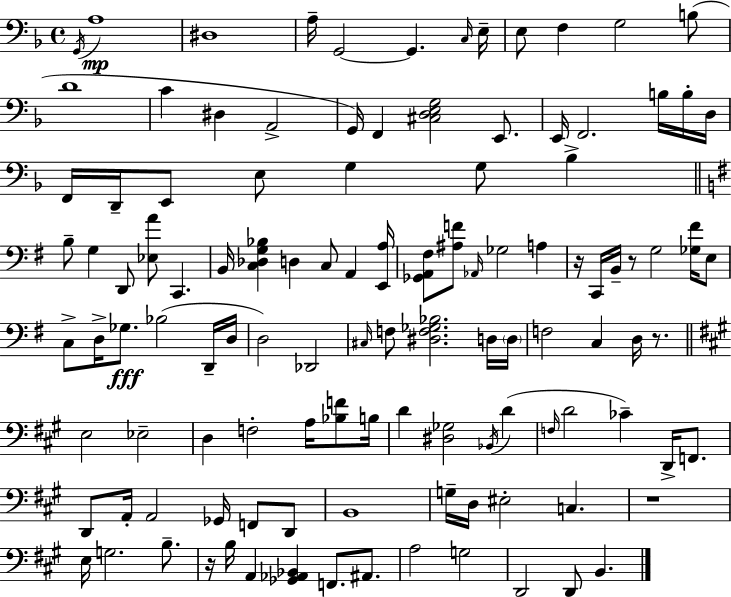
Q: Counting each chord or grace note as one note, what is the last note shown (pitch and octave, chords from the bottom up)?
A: B2